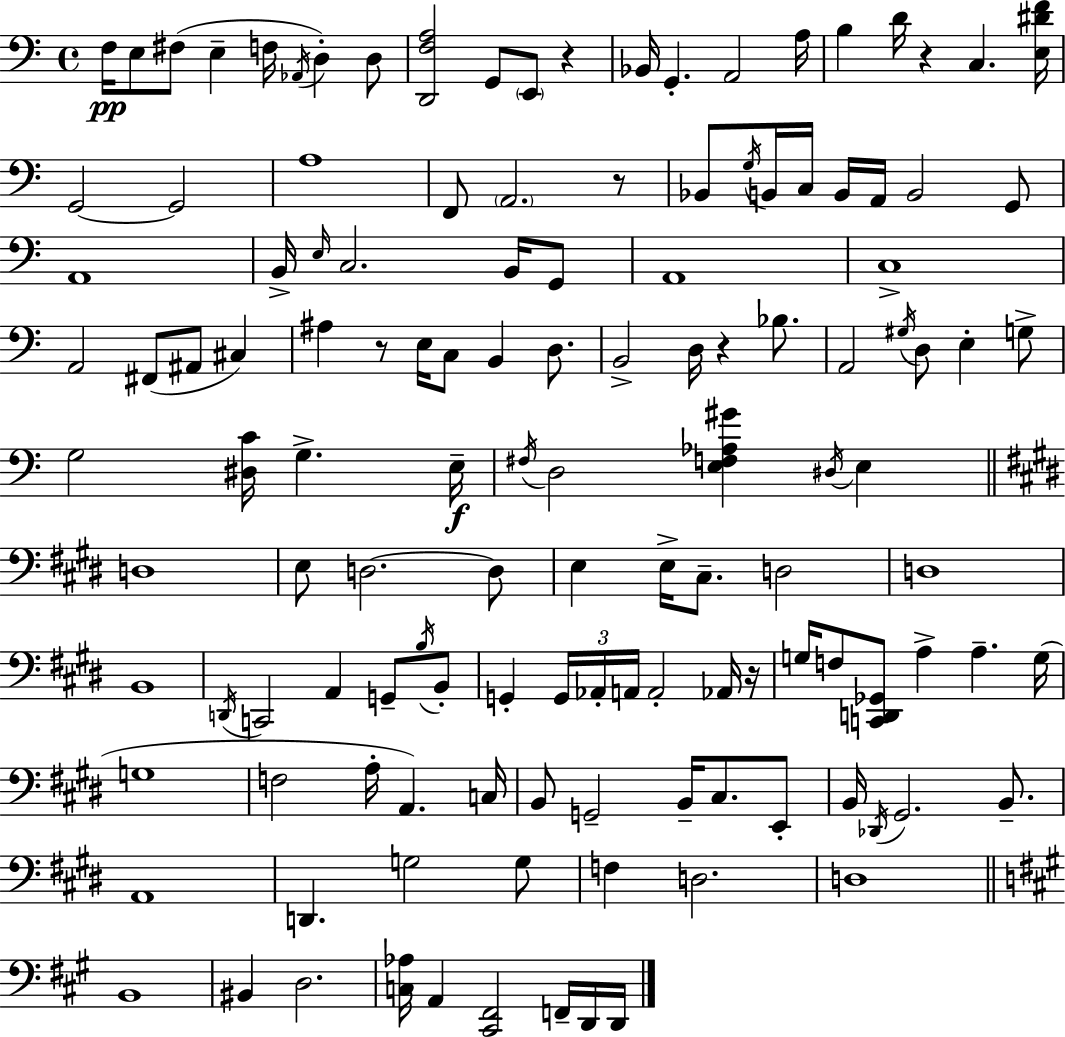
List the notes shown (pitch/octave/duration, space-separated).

F3/s E3/e F#3/e E3/q F3/s {Ab2/s} D3/q D3/e [D2,F3,A3]/h G2/e E2/e R/q Bb2/s G2/q. A2/h A3/s B3/q D4/s R/q C3/q. [E3,D#4,F4]/s G2/h G2/h A3/w F2/e A2/h. R/e Bb2/e {G3/s} B2/s C3/s B2/s A2/s B2/h G2/e A2/w B2/s {E3/s} C3/h. B2/s G2/e A2/w C3/w A2/h F#2/e A#2/e C#3/q A#3/q R/e E3/s C3/e B2/q D3/e. B2/h D3/s R/q Bb3/e. A2/h {G#3/s} D3/e E3/q G3/e G3/h [D#3,C4]/s G3/q. E3/s {F#3/s} D3/h [E3,F3,Ab3,G#4]/q {D#3/s} E3/q D3/w E3/e D3/h. D3/e E3/q E3/s C#3/e. D3/h D3/w B2/w {D2/s} C2/h A2/q G2/e {B3/s} B2/e G2/q 3(G2/s Ab2/s A2/s) A2/h Ab2/s R/s G3/s F3/e [C2,D2,Gb2]/e A3/q A3/q. G3/s G3/w F3/h A3/s A2/q. C3/s B2/e G2/h B2/s C#3/e. E2/e B2/s {Db2/s} G#2/h. B2/e. A2/w D2/q. G3/h G3/e F3/q D3/h. D3/w B2/w B#2/q D3/h. [C3,Ab3]/s A2/q [C#2,F#2]/h F2/s D2/s D2/s